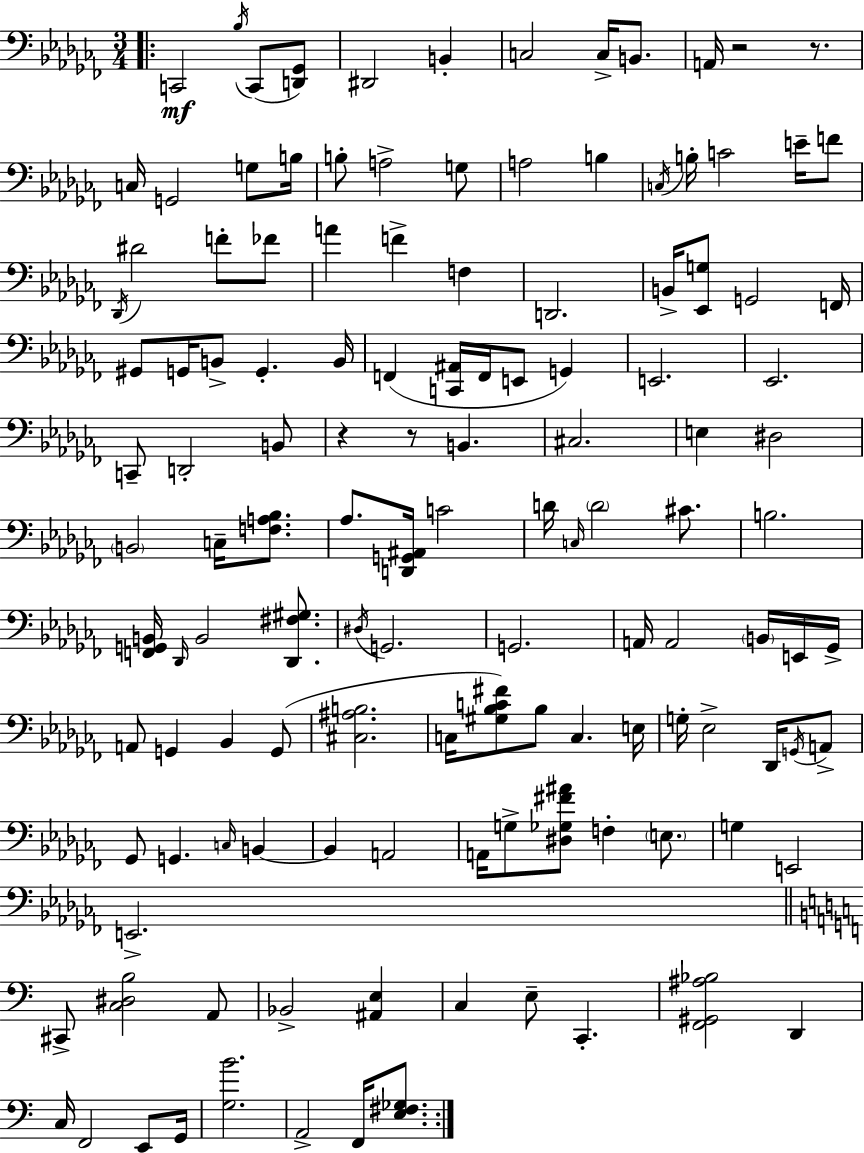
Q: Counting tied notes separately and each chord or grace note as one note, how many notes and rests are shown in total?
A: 129